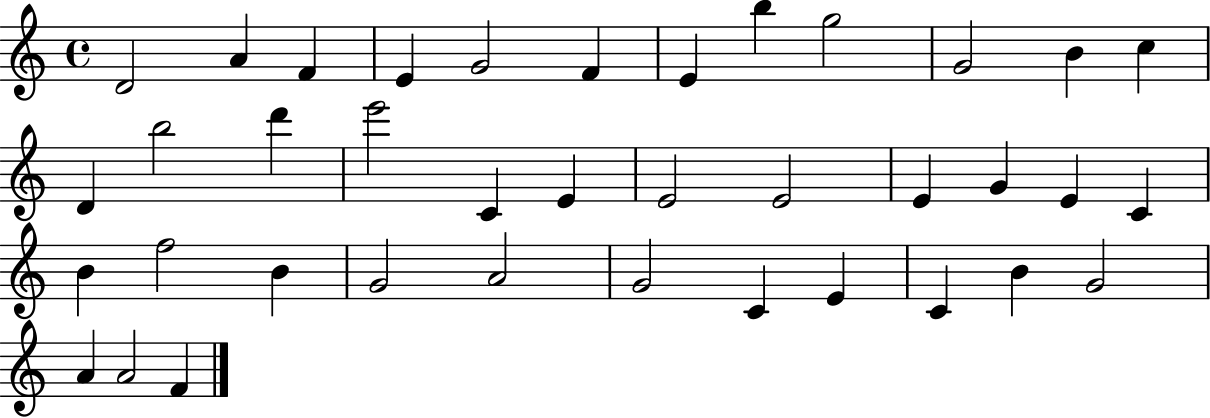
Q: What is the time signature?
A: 4/4